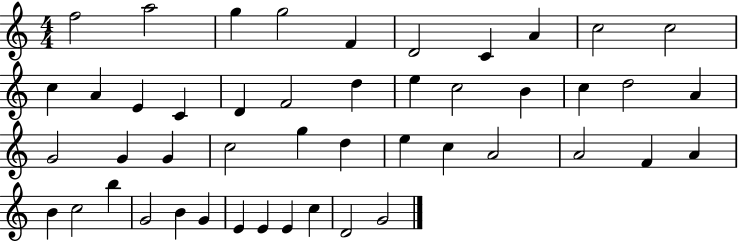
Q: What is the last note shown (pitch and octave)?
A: G4